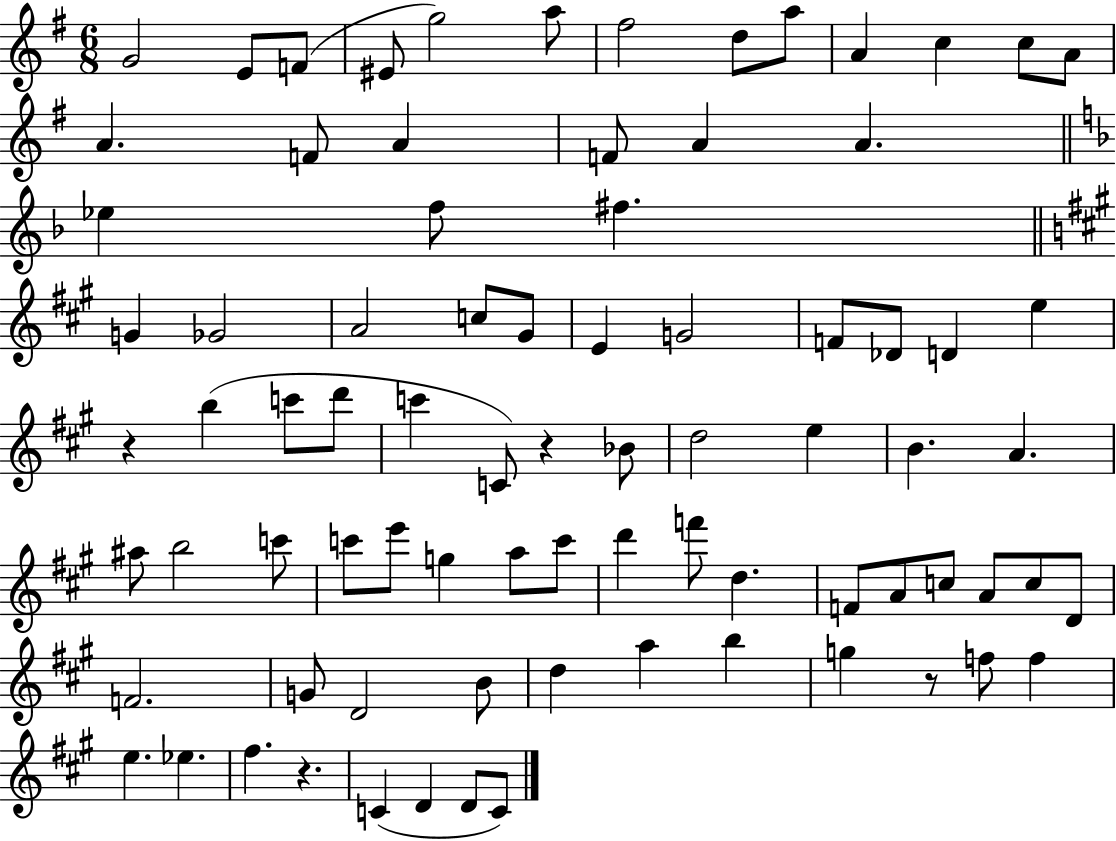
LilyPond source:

{
  \clef treble
  \numericTimeSignature
  \time 6/8
  \key g \major
  g'2 e'8 f'8( | eis'8 g''2) a''8 | fis''2 d''8 a''8 | a'4 c''4 c''8 a'8 | \break a'4. f'8 a'4 | f'8 a'4 a'4. | \bar "||" \break \key f \major ees''4 f''8 fis''4. | \bar "||" \break \key a \major g'4 ges'2 | a'2 c''8 gis'8 | e'4 g'2 | f'8 des'8 d'4 e''4 | \break r4 b''4( c'''8 d'''8 | c'''4 c'8) r4 bes'8 | d''2 e''4 | b'4. a'4. | \break ais''8 b''2 c'''8 | c'''8 e'''8 g''4 a''8 c'''8 | d'''4 f'''8 d''4. | f'8 a'8 c''8 a'8 c''8 d'8 | \break f'2. | g'8 d'2 b'8 | d''4 a''4 b''4 | g''4 r8 f''8 f''4 | \break e''4. ees''4. | fis''4. r4. | c'4( d'4 d'8 c'8) | \bar "|."
}